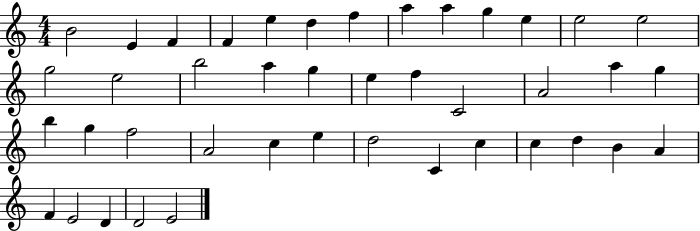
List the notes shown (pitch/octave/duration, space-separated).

B4/h E4/q F4/q F4/q E5/q D5/q F5/q A5/q A5/q G5/q E5/q E5/h E5/h G5/h E5/h B5/h A5/q G5/q E5/q F5/q C4/h A4/h A5/q G5/q B5/q G5/q F5/h A4/h C5/q E5/q D5/h C4/q C5/q C5/q D5/q B4/q A4/q F4/q E4/h D4/q D4/h E4/h